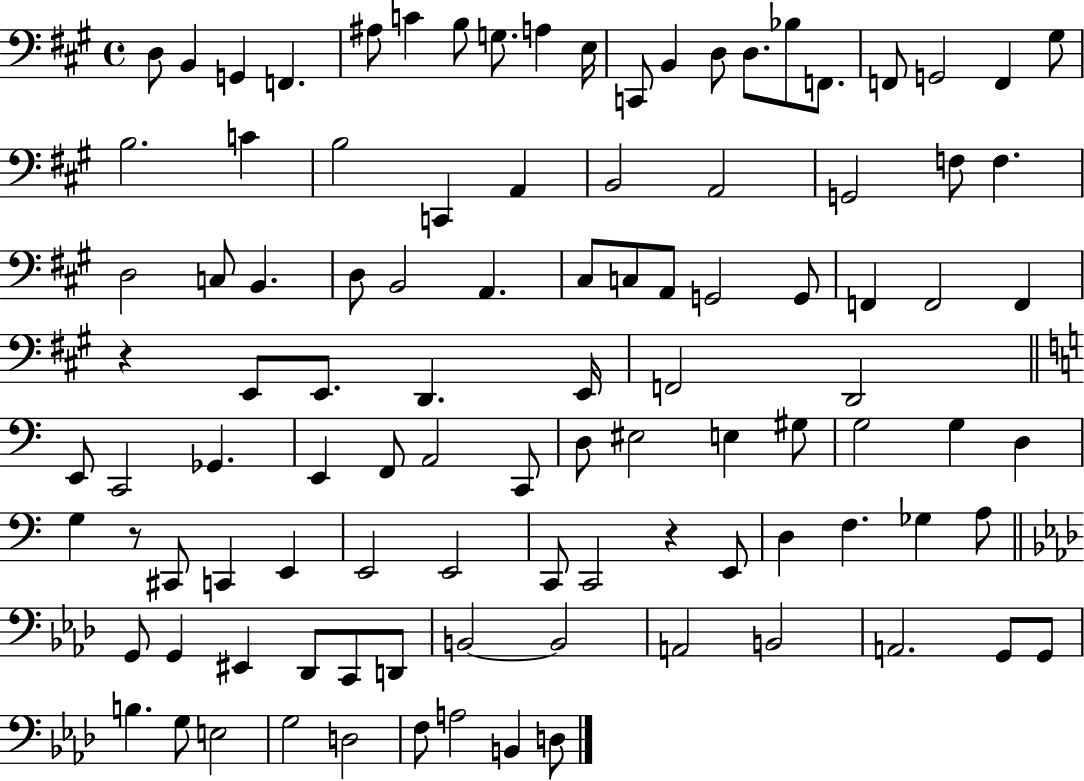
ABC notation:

X:1
T:
M:C
L:1/8
K:A clef=bass
D, B,,2 =G,,2 =F,,3 | ^A, =C2 B, =G,3/2 =A,2 E,/2 | =C,, B,,2 D, D,3/2 _B, =F,,3/2 | =F,, =G,,4 =F,,2 ^G, |
B,6 =C2 | B,4 =C,,2 A,,2 | B,,4 A,,4 | =G,,4 =F, =F,3 |
D,4 =C, B,,3 | D, B,,4 A,,3 | C, =C, A,, =G,,4 =G,, | =F,,2 =F,,4 =F,,2 |
z2 E,, E,,3/2 D,,3 E,,/2 | =F,,4 D,,4 ||
K:C clef=bass
E,, C,,4 _G,,3 | E,,2 F,, A,,4 C,, | D, ^E,4 =E,2 ^G, | G,4 G,2 D,2 |
G,2 z ^C,, =C,,2 E,,2 | E,,4 E,,4 | C,, C,,4 z2 E,, | D,2 F,3 _G,2 A, ||
K:Ab clef=bass
G,, G,,2 ^E,,2 D,, C,, =D,, | =B,,4- =B,,4 | =A,,4 =B,,4 | =A,,6 G,, G,, |
=B,3 G, =E,4 | G,4 =D,4 | F, =A,4 =B,,2 =D, |]